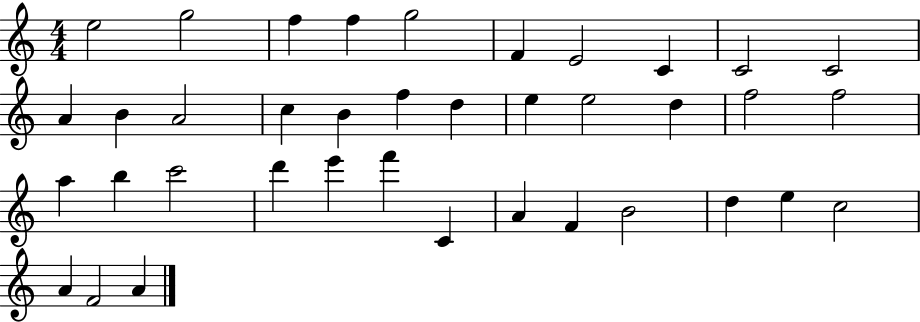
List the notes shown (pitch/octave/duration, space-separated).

E5/h G5/h F5/q F5/q G5/h F4/q E4/h C4/q C4/h C4/h A4/q B4/q A4/h C5/q B4/q F5/q D5/q E5/q E5/h D5/q F5/h F5/h A5/q B5/q C6/h D6/q E6/q F6/q C4/q A4/q F4/q B4/h D5/q E5/q C5/h A4/q F4/h A4/q